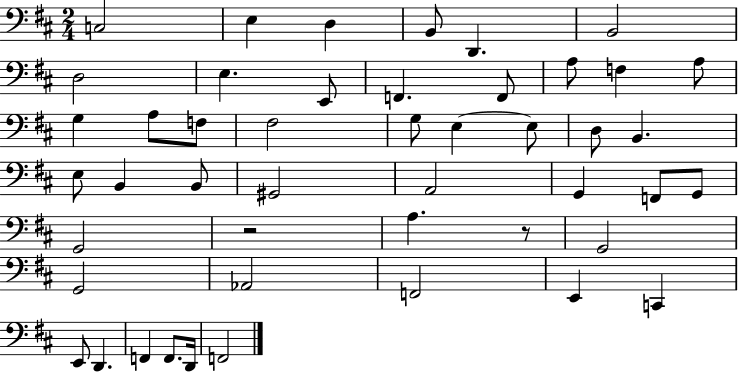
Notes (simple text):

C3/h E3/q D3/q B2/e D2/q. B2/h D3/h E3/q. E2/e F2/q. F2/e A3/e F3/q A3/e G3/q A3/e F3/e F#3/h G3/e E3/q E3/e D3/e B2/q. E3/e B2/q B2/e G#2/h A2/h G2/q F2/e G2/e G2/h R/h A3/q. R/e G2/h G2/h Ab2/h F2/h E2/q C2/q E2/e D2/q. F2/q F2/e. D2/s F2/h